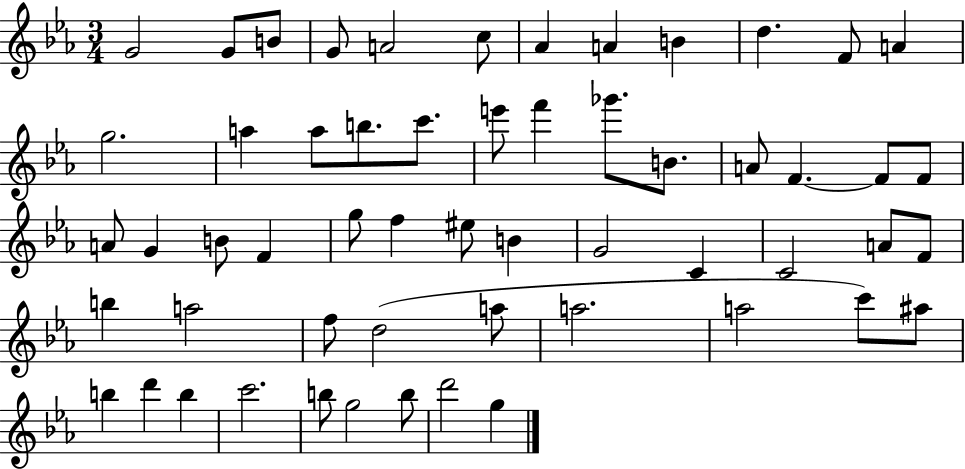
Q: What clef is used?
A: treble